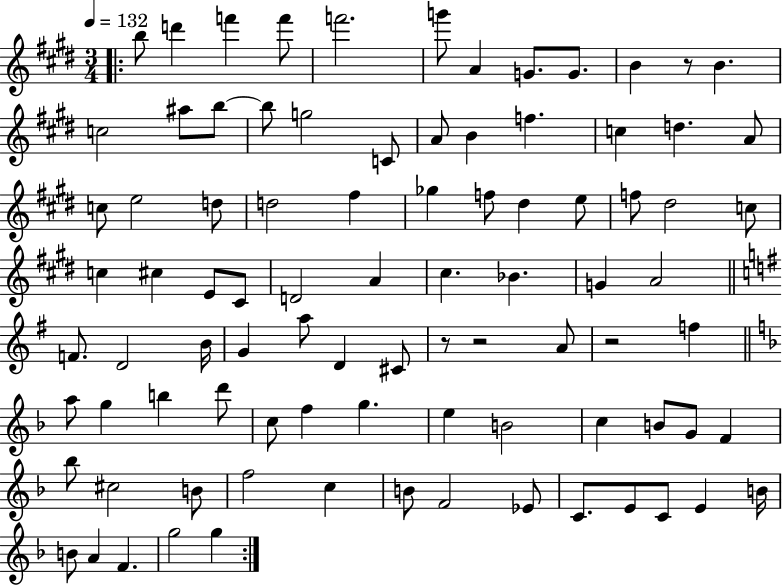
{
  \clef treble
  \numericTimeSignature
  \time 3/4
  \key e \major
  \tempo 4 = 132
  \repeat volta 2 { \bar ".|:" b''8 d'''4 f'''4 f'''8 | f'''2. | g'''8 a'4 g'8. g'8. | b'4 r8 b'4. | \break c''2 ais''8 b''8~ | b''8 g''2 c'8 | a'8 b'4 f''4. | c''4 d''4. a'8 | \break c''8 e''2 d''8 | d''2 fis''4 | ges''4 f''8 dis''4 e''8 | f''8 dis''2 c''8 | \break c''4 cis''4 e'8 cis'8 | d'2 a'4 | cis''4. bes'4. | g'4 a'2 | \break \bar "||" \break \key g \major f'8. d'2 b'16 | g'4 a''8 d'4 cis'8 | r8 r2 a'8 | r2 f''4 | \break \bar "||" \break \key d \minor a''8 g''4 b''4 d'''8 | c''8 f''4 g''4. | e''4 b'2 | c''4 b'8 g'8 f'4 | \break bes''8 cis''2 b'8 | f''2 c''4 | b'8 f'2 ees'8 | c'8. e'8 c'8 e'4 b'16 | \break b'8 a'4 f'4. | g''2 g''4 | }
}